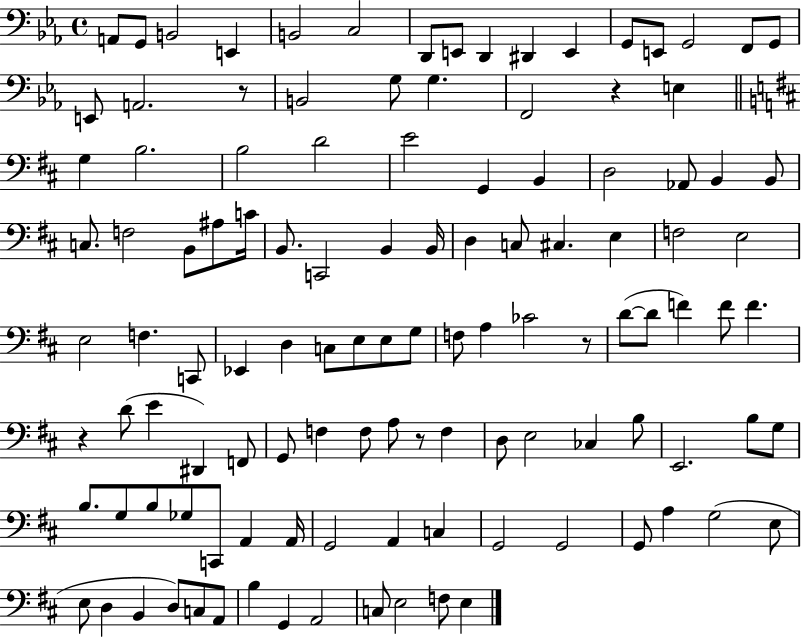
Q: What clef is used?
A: bass